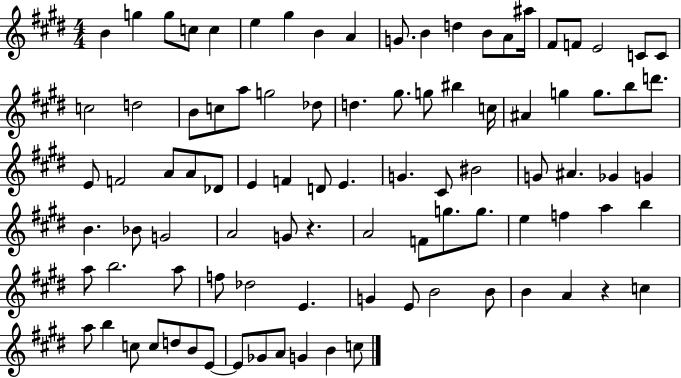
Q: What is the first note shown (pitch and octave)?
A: B4